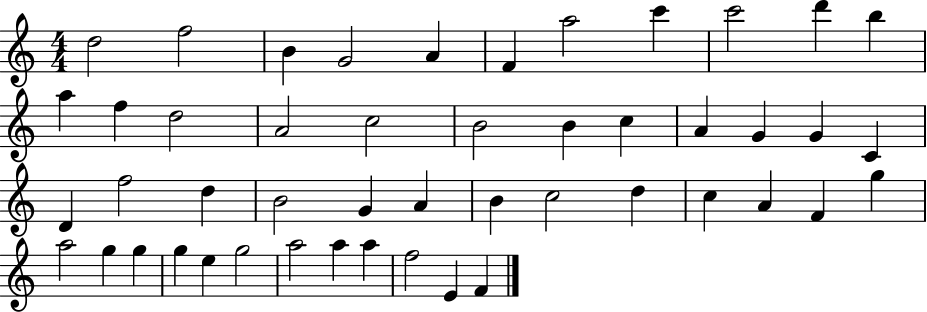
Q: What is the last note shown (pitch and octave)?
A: F4